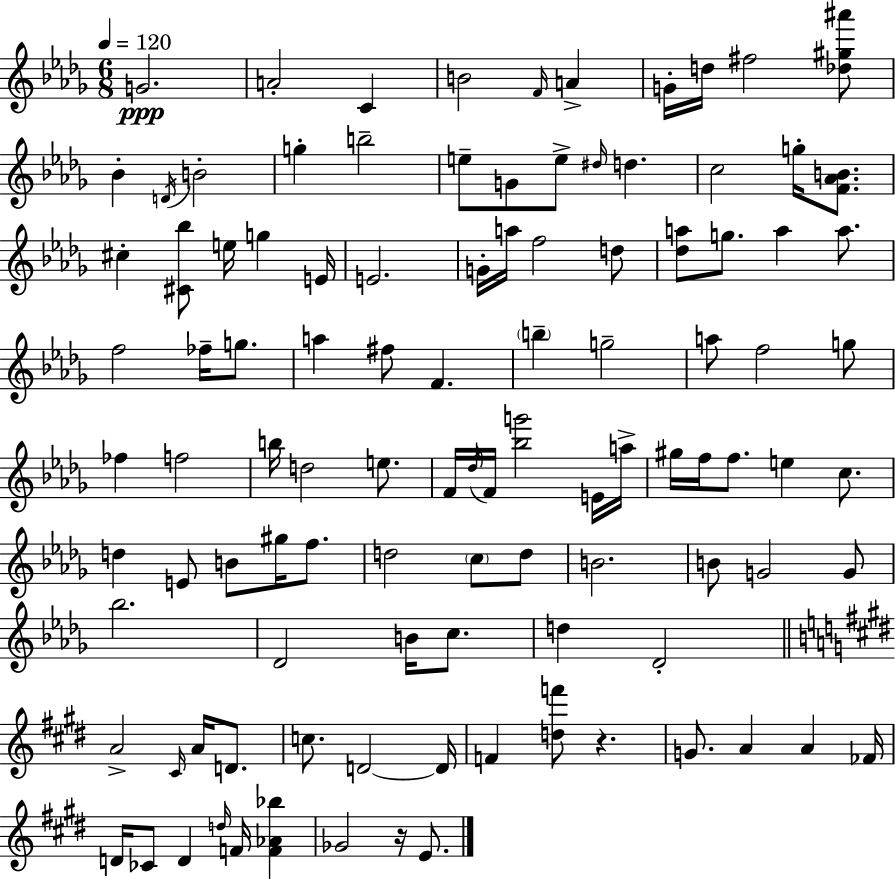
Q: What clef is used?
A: treble